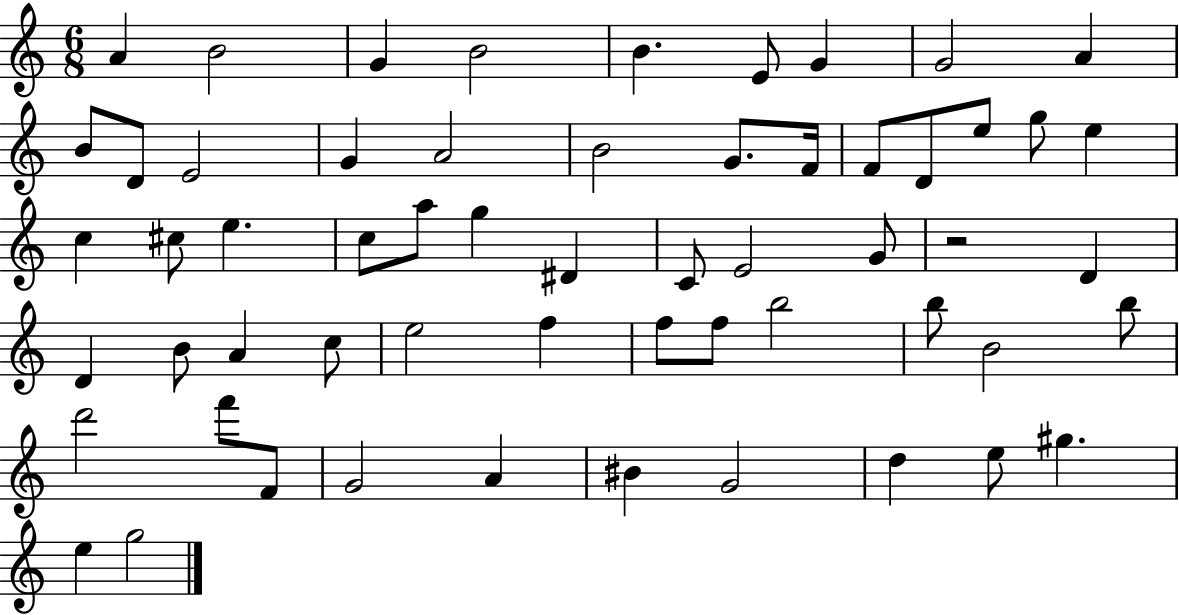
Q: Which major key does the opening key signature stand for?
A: C major